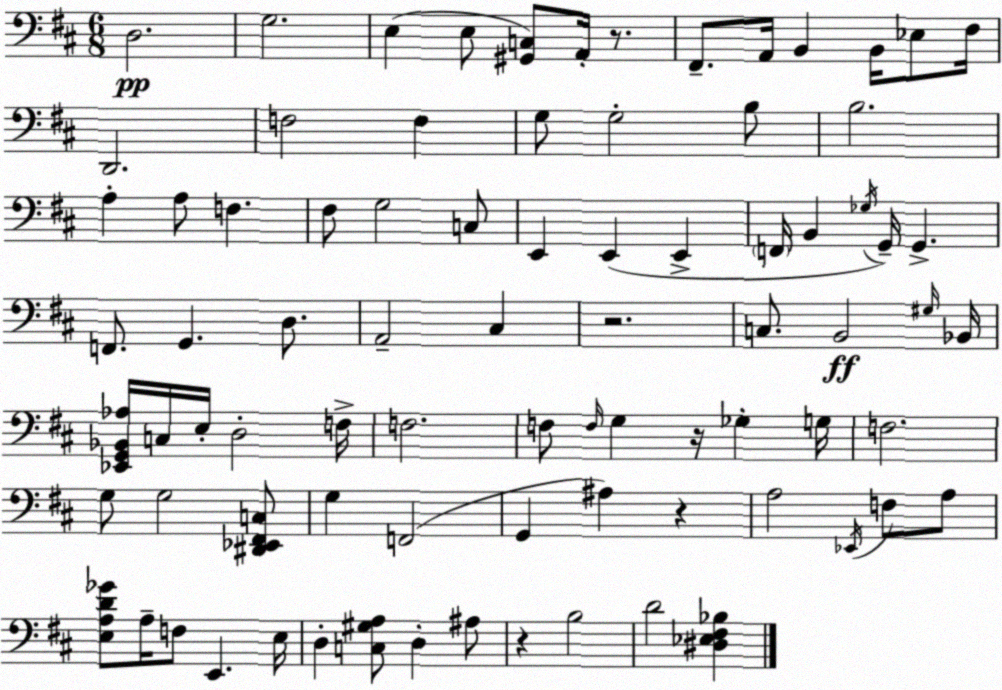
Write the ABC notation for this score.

X:1
T:
M:6/8
L:1/8
K:D clef=bass
!pp!D,6 | G,6 | (E,2 E, [^G,,=C,]) .A,,/2 z3/2 | !tenuto!F,,3/2 A,,/2 B,,2 B,,/2 _E, F,/2 |
D,,6 | =F,4 =F,2 | G, .G,4 B, | B,6 |
.A,2 A, =F,3 | F, G,4 =C, | E,,2 (E,,2 !accent!E,,2 | =F,,/2 B,,2 {/_G,/2} !tenuto!=G,,/2) !accent!=G,,3 |
=F,,3/2 G,,3 D,3/2 | !tenuto!A,,4 C,2 | z6 | =C,3/2 !ff!B,,4 {^G,/2} _B,,/2 |
[_E,,G,,_B,,_A,]/2 =C,/2 .=E,/2 .D,4 !accent!=F,/2 | =F,6 | =F, {=F,/2} G,2 z/2 ._G,2 =G,/2 | =F,6 |
G, G,4 [^D,,_E,,F,,=C,] | G,2 (=F,,4 | G,,2 ^A,2) z2 | A,4 {/_E,,/2} =F, A, |
[E,A,D_G] !tenuto!A,/2 =F, E,,3 E,/2 | .D,2 [=C,^G,A,] .D,2 ^A, | z2 B,4 | D4 [^D,_E,F,_B,]2 |]